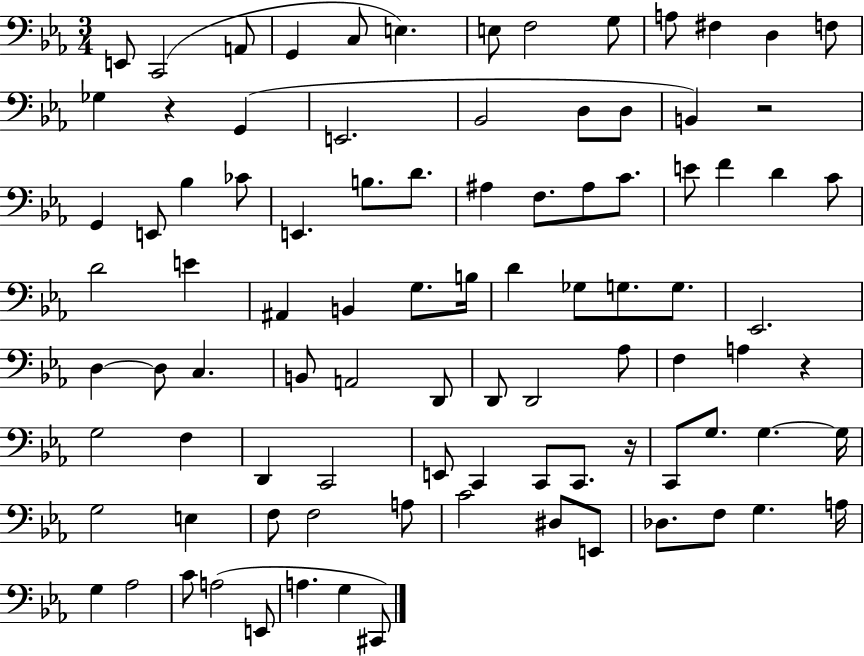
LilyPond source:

{
  \clef bass
  \numericTimeSignature
  \time 3/4
  \key ees \major
  e,8 c,2( a,8 | g,4 c8 e4.) | e8 f2 g8 | a8 fis4 d4 f8 | \break ges4 r4 g,4( | e,2. | bes,2 d8 d8 | b,4) r2 | \break g,4 e,8 bes4 ces'8 | e,4. b8. d'8. | ais4 f8. ais8 c'8. | e'8 f'4 d'4 c'8 | \break d'2 e'4 | ais,4 b,4 g8. b16 | d'4 ges8 g8. g8. | ees,2. | \break d4~ d8 c4. | b,8 a,2 d,8 | d,8 d,2 aes8 | f4 a4 r4 | \break g2 f4 | d,4 c,2 | e,8 c,4 c,8 c,8. r16 | c,8 g8. g4.~ g16 | \break g2 e4 | f8 f2 a8 | c'2 dis8 e,8 | des8. f8 g4. a16 | \break g4 aes2 | c'8 a2( e,8 | a4. g4 cis,8) | \bar "|."
}